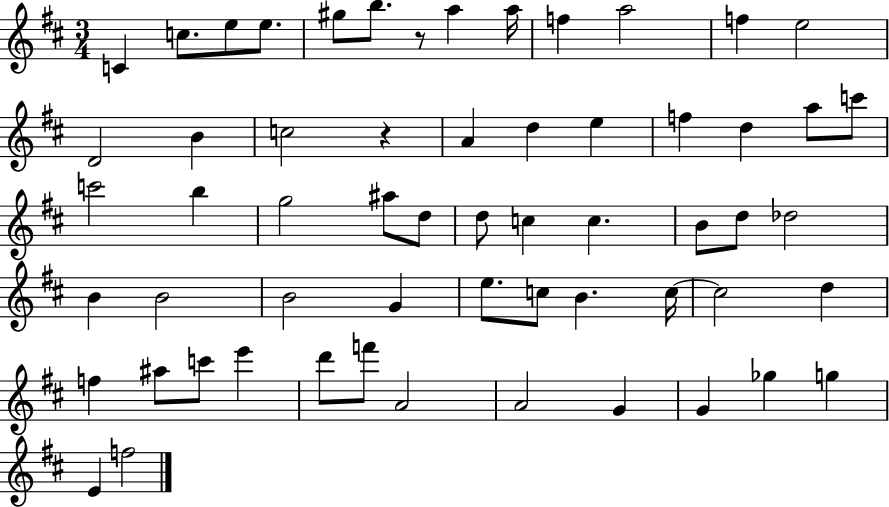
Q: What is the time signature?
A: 3/4